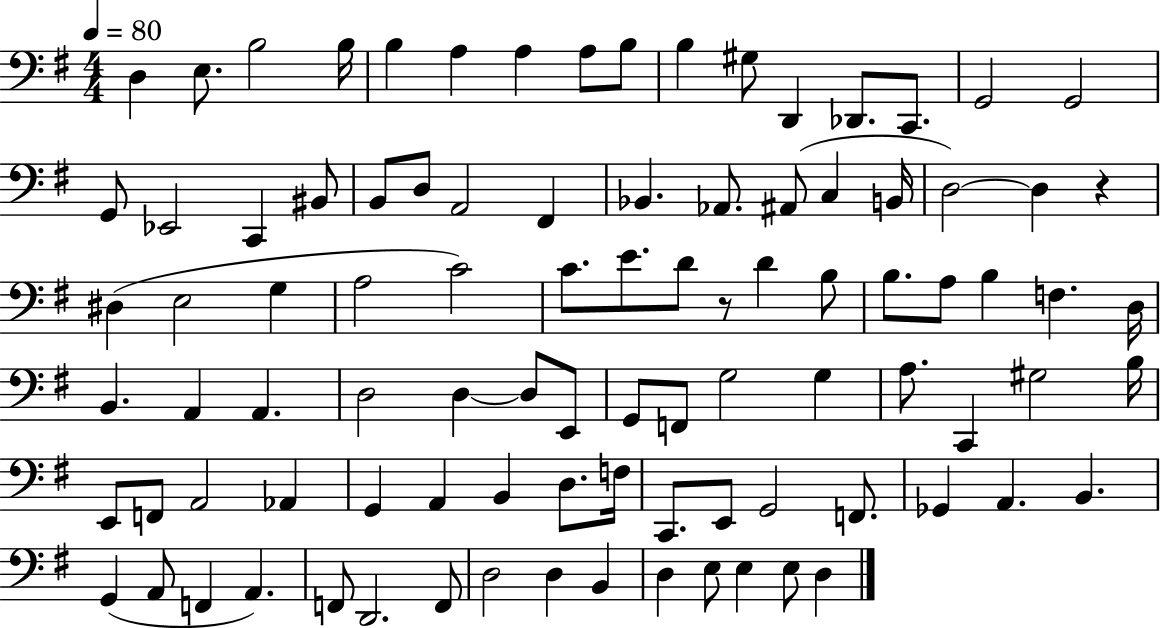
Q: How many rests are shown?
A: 2